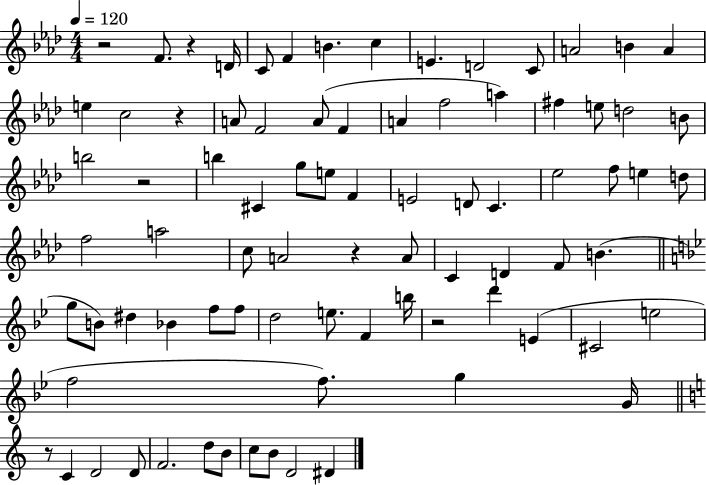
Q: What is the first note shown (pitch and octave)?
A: F4